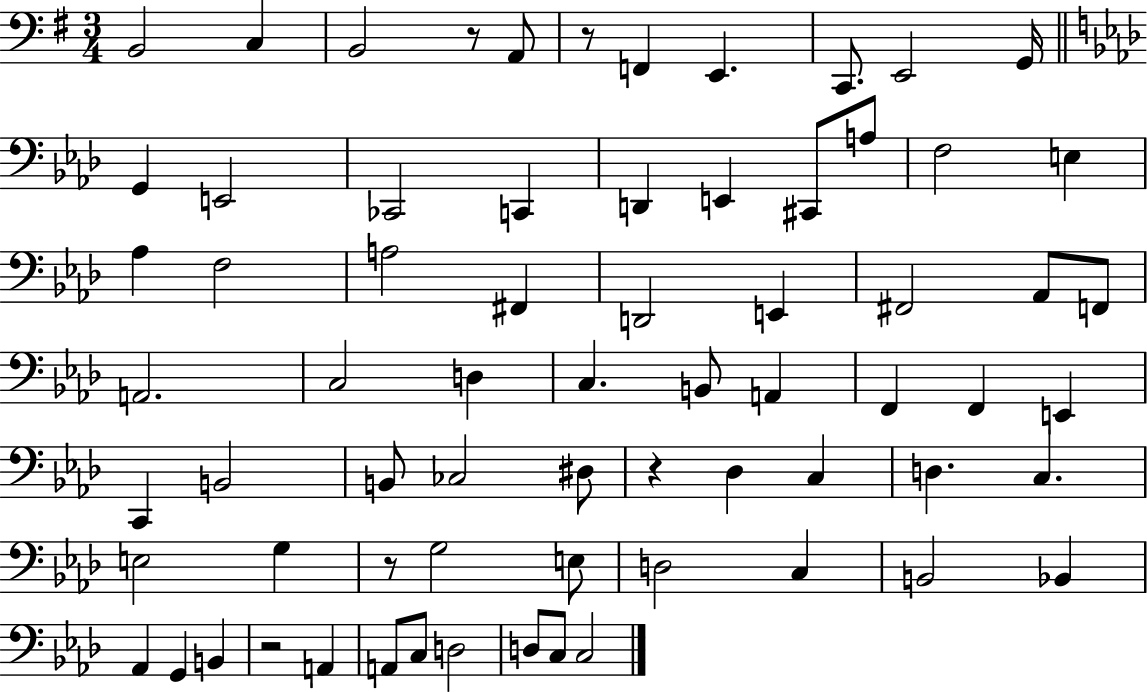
{
  \clef bass
  \numericTimeSignature
  \time 3/4
  \key g \major
  b,2 c4 | b,2 r8 a,8 | r8 f,4 e,4. | c,8. e,2 g,16 | \break \bar "||" \break \key f \minor g,4 e,2 | ces,2 c,4 | d,4 e,4 cis,8 a8 | f2 e4 | \break aes4 f2 | a2 fis,4 | d,2 e,4 | fis,2 aes,8 f,8 | \break a,2. | c2 d4 | c4. b,8 a,4 | f,4 f,4 e,4 | \break c,4 b,2 | b,8 ces2 dis8 | r4 des4 c4 | d4. c4. | \break e2 g4 | r8 g2 e8 | d2 c4 | b,2 bes,4 | \break aes,4 g,4 b,4 | r2 a,4 | a,8 c8 d2 | d8 c8 c2 | \break \bar "|."
}